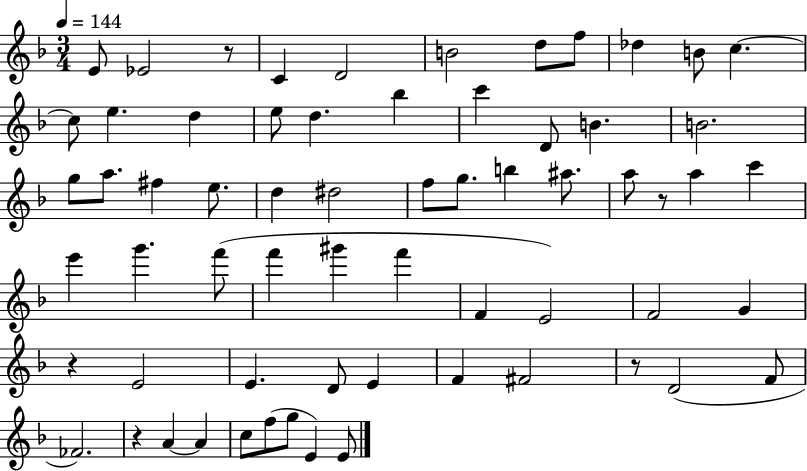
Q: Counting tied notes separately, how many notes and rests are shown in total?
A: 64